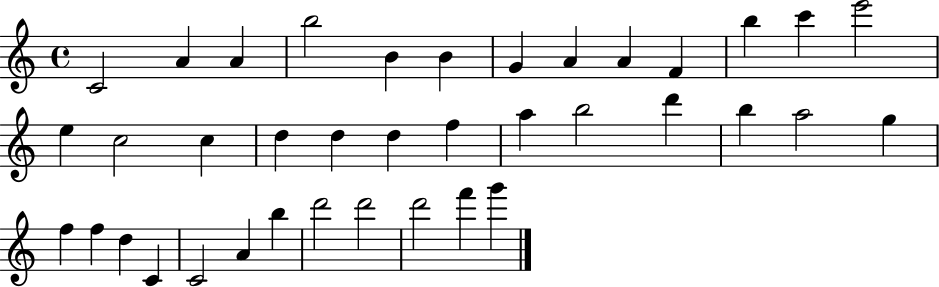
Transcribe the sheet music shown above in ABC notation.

X:1
T:
M:C
L:1/8
K:C
C4 A2 A2 | b4 B2 B2 | G2 A2 A2 F2 | b2 c'2 e'4 |
e2 c4 c2 | d2 d2 d2 f2 | a2 b4 d'2 | b2 a4 g2 |
f2 f2 d2 C2 | C4 A2 b2 | d'4 d'4 | d'4 f'2 g'2 |]